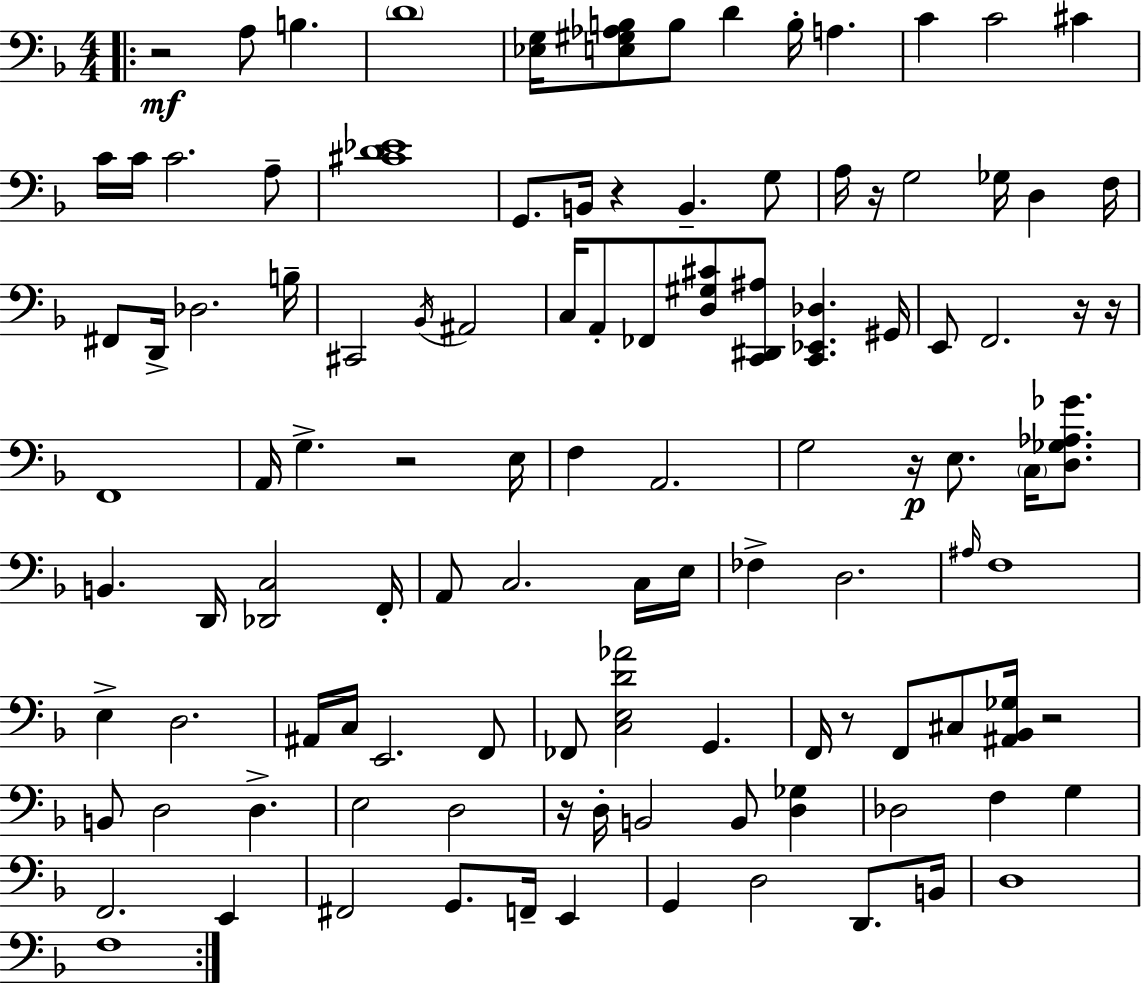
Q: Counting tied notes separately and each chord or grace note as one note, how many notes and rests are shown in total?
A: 111